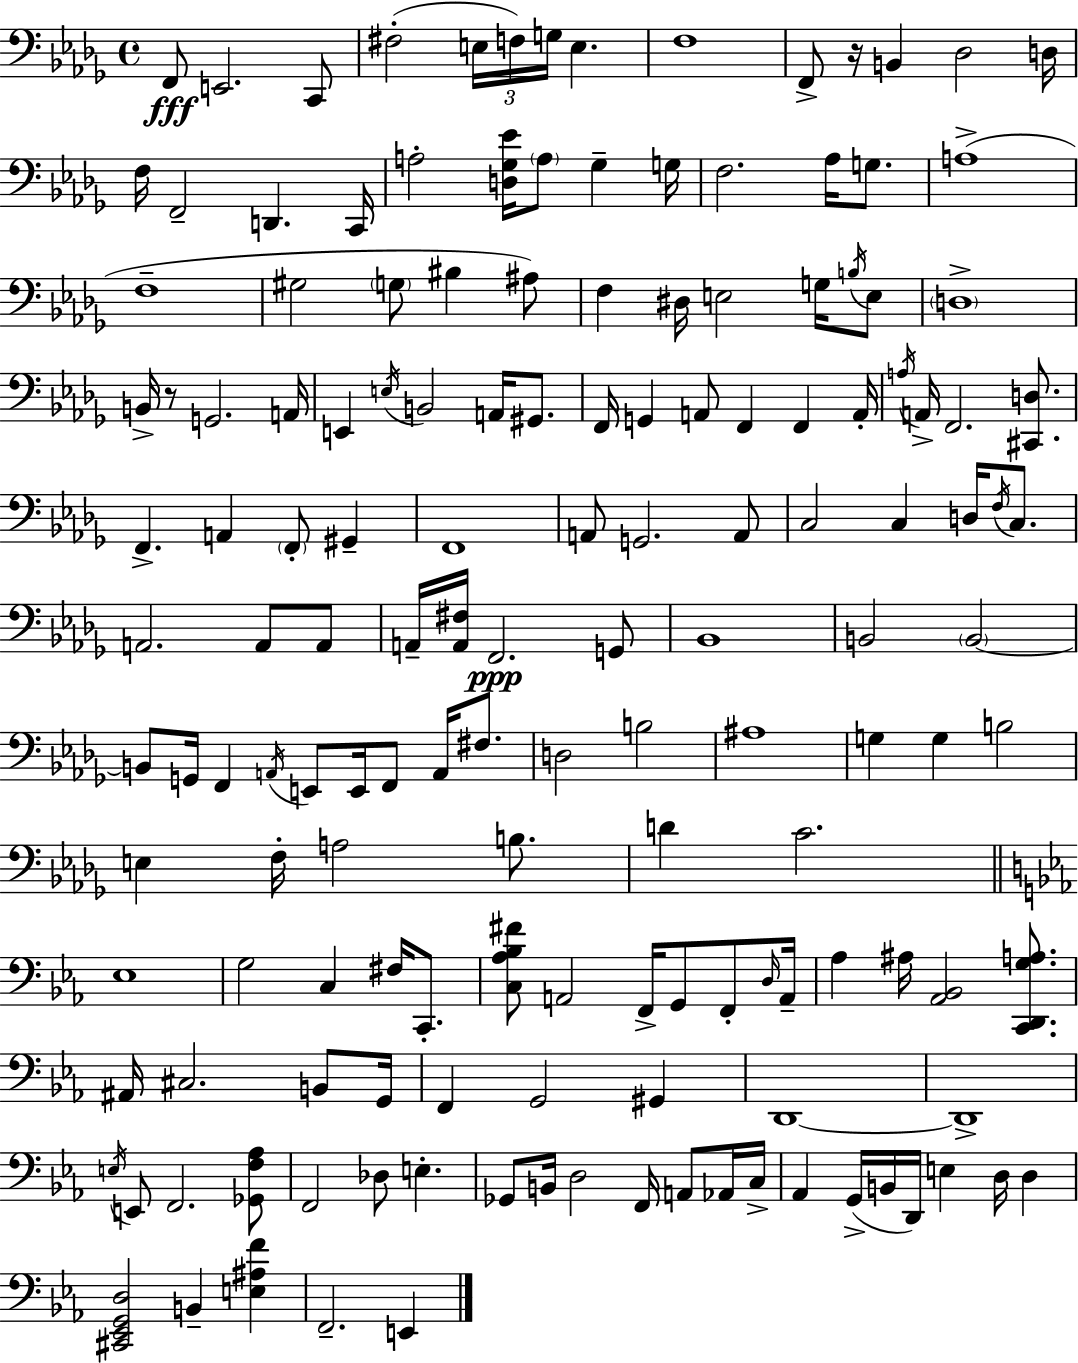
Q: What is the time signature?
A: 4/4